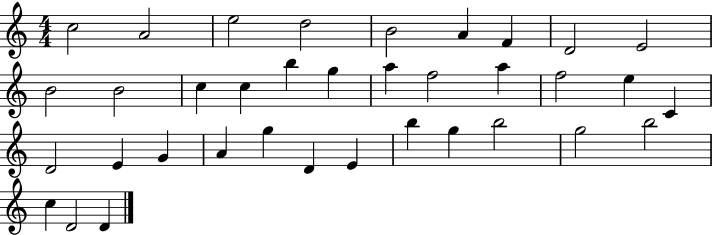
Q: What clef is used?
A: treble